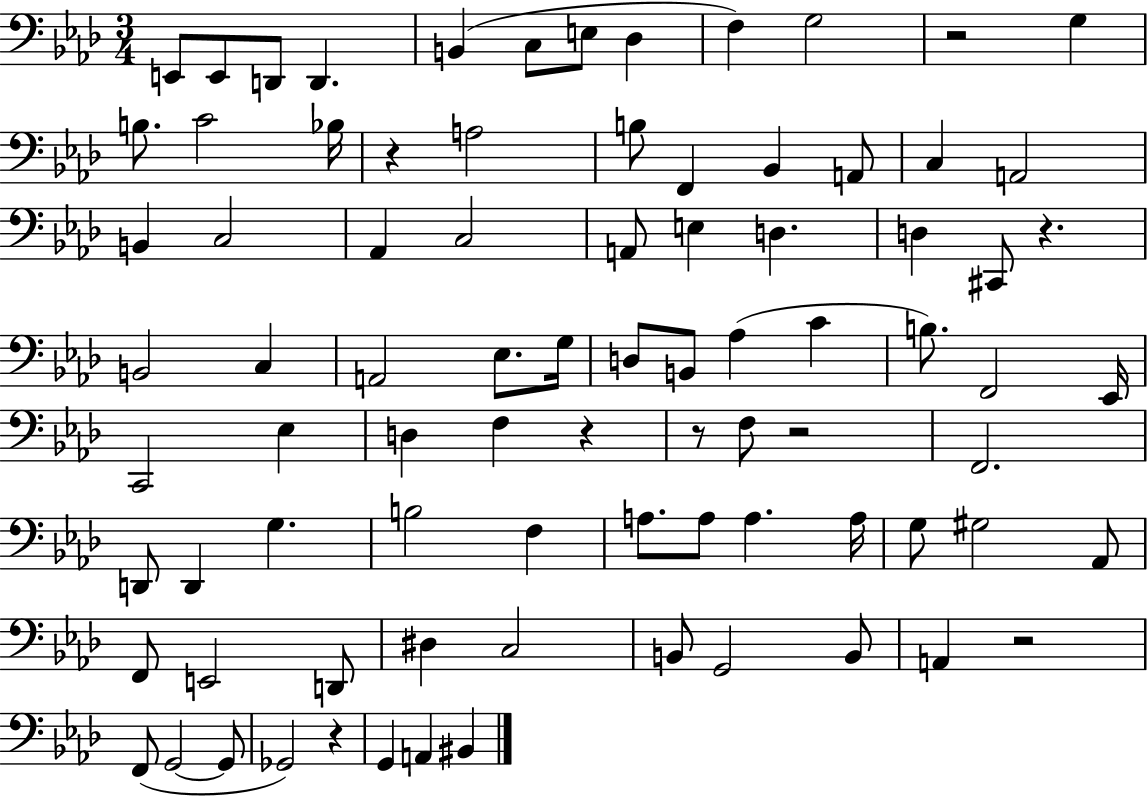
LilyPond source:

{
  \clef bass
  \numericTimeSignature
  \time 3/4
  \key aes \major
  e,8 e,8 d,8 d,4. | b,4( c8 e8 des4 | f4) g2 | r2 g4 | \break b8. c'2 bes16 | r4 a2 | b8 f,4 bes,4 a,8 | c4 a,2 | \break b,4 c2 | aes,4 c2 | a,8 e4 d4. | d4 cis,8 r4. | \break b,2 c4 | a,2 ees8. g16 | d8 b,8 aes4( c'4 | b8.) f,2 ees,16 | \break c,2 ees4 | d4 f4 r4 | r8 f8 r2 | f,2. | \break d,8 d,4 g4. | b2 f4 | a8. a8 a4. a16 | g8 gis2 aes,8 | \break f,8 e,2 d,8 | dis4 c2 | b,8 g,2 b,8 | a,4 r2 | \break f,8( g,2~ g,8 | ges,2) r4 | g,4 a,4 bis,4 | \bar "|."
}